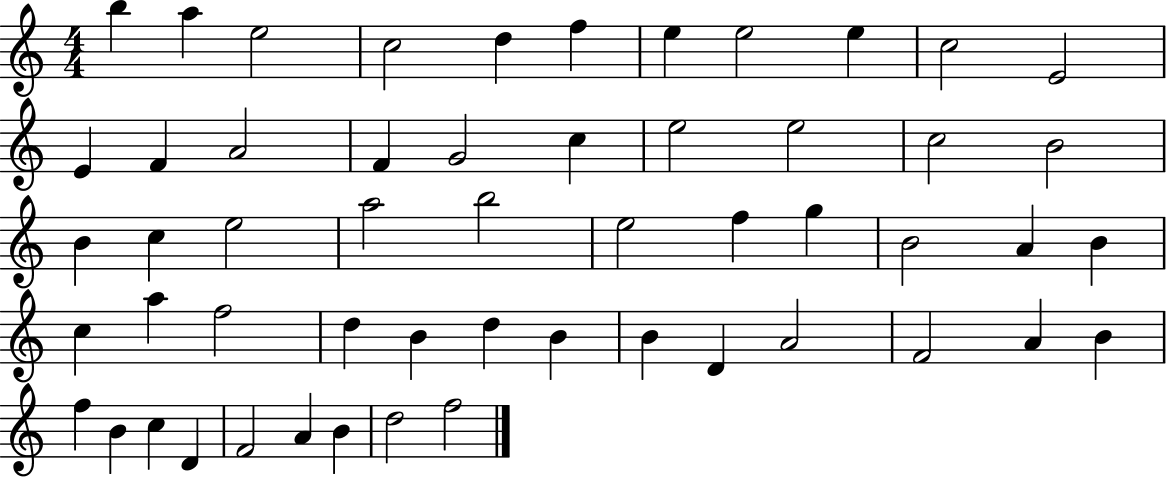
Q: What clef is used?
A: treble